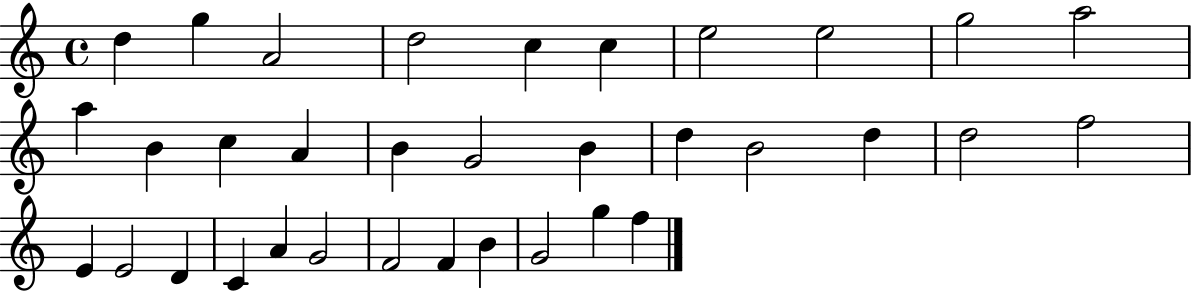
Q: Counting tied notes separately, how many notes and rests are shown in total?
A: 34